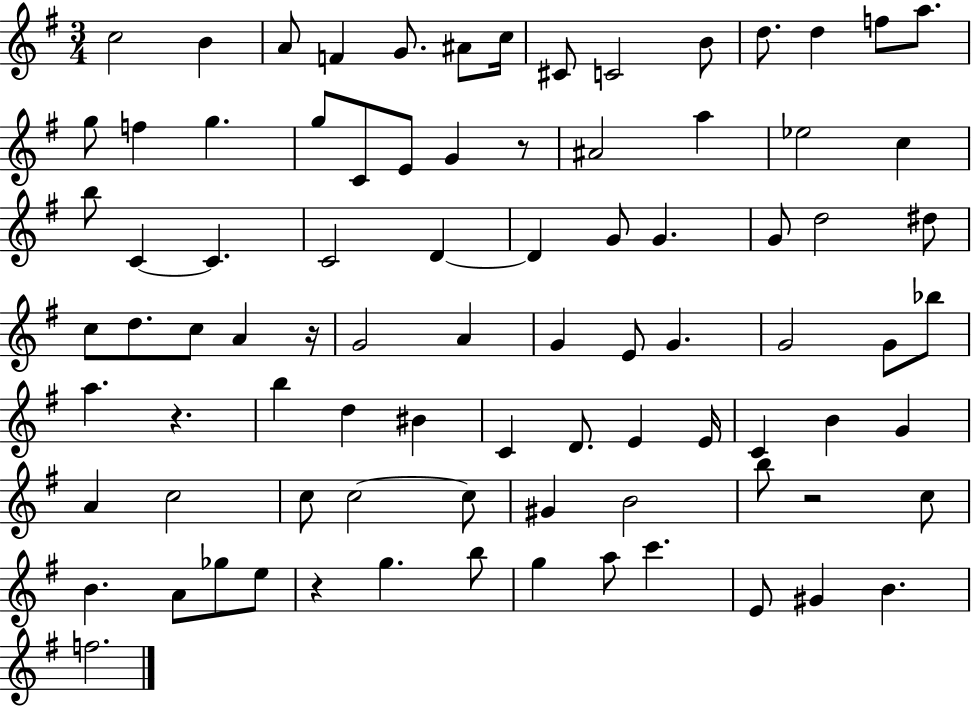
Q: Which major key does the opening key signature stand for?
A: G major